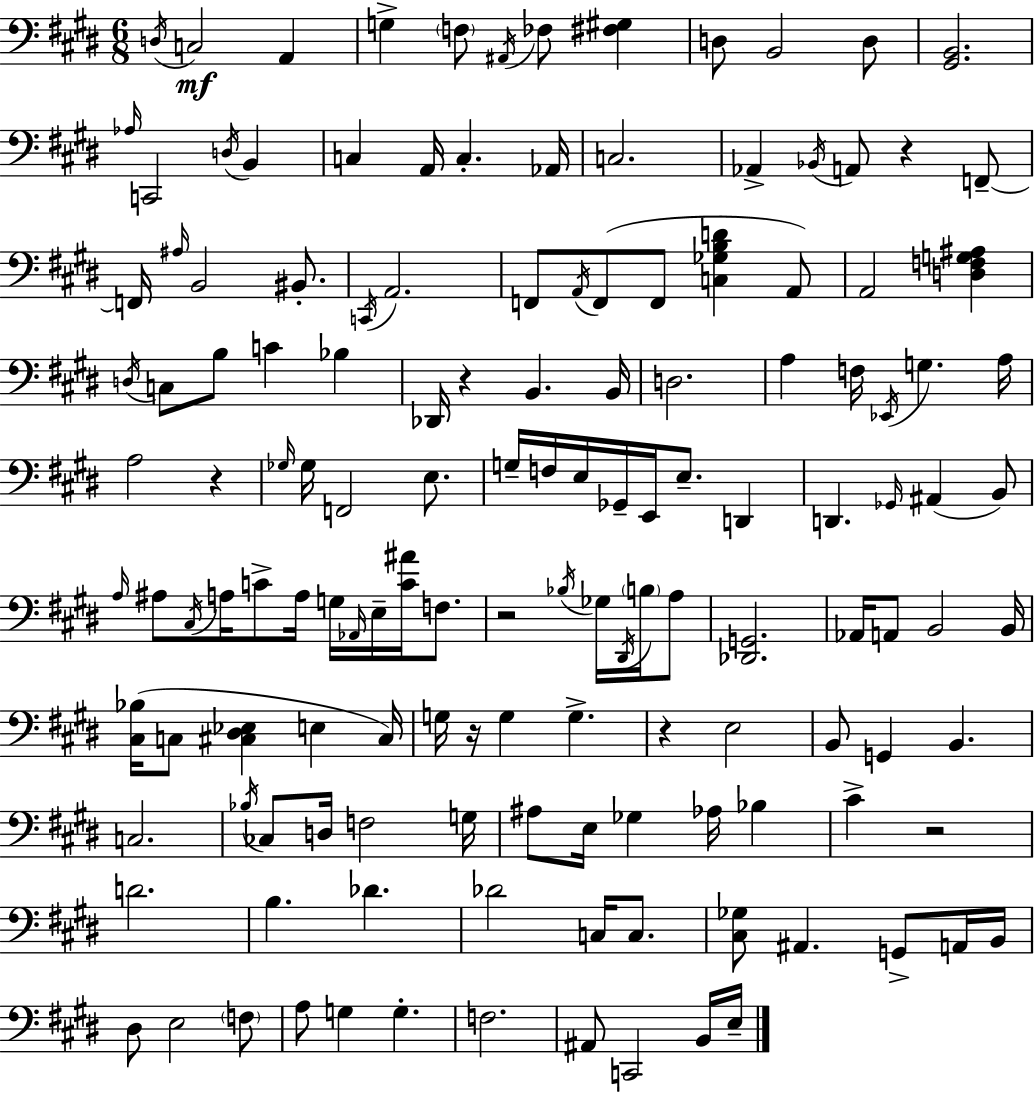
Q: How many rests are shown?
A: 7